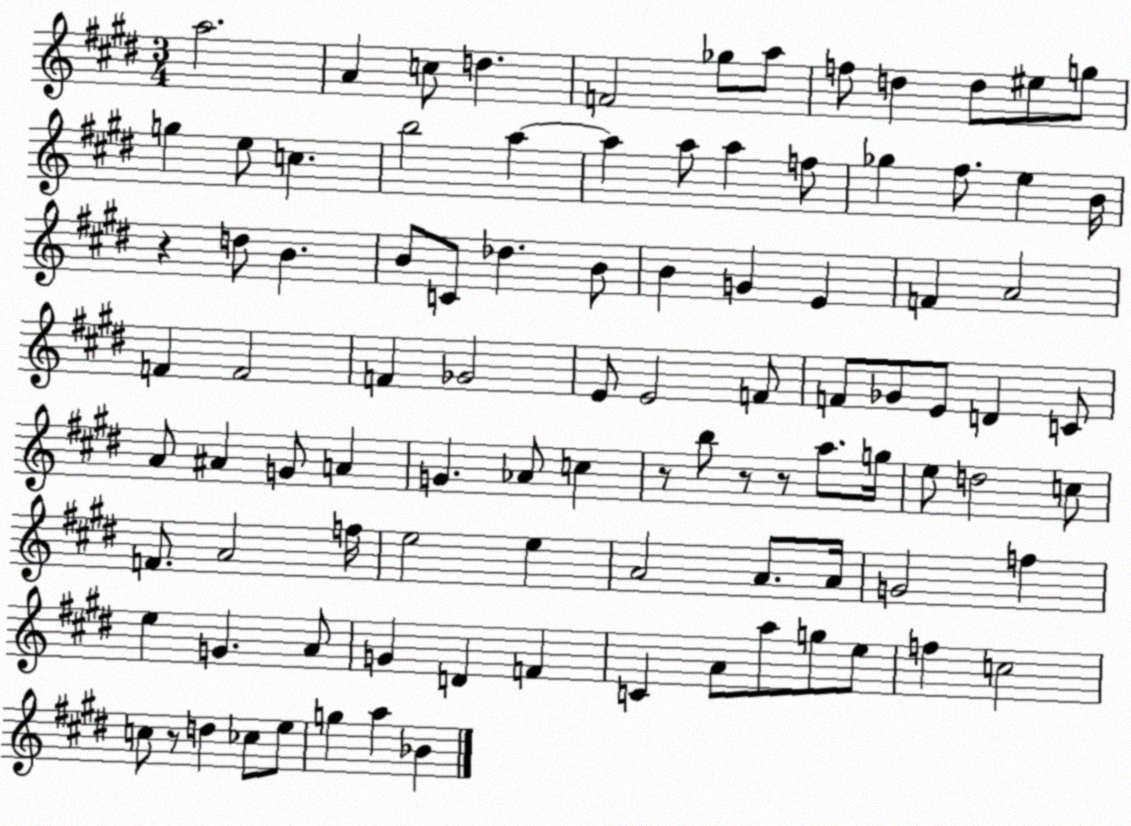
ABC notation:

X:1
T:
M:3/4
L:1/8
K:E
a6 | A2 =c =d3 | =F4 _g a | =f =d2 =d ^e =g |
=g2 e =c3 | b4 a2- | a2 a a2 =f | _g2 f3/2 e2 B/2 |
z2 =d B3 | B =C _d3 B | B2 =G2 E2 | =F2 A4 |
=F2 =F4 | =F2 _G4 | E E4 =F | =F _G E =D2 =C |
A ^A2 =G =A2 | =G3 _A =c2 | z b z z a3/2 =g/2 | e =d4 =c |
=F3/2 A4 =f/2 | e4 e2 | A4 A3/2 A/2 | =G4 =f2 |
e2 =G3 A | =G2 =D2 =F2 | =C2 A a =g e | =f2 =c4 |
=c z =d2 _c e | =g2 a2 _B2 |]